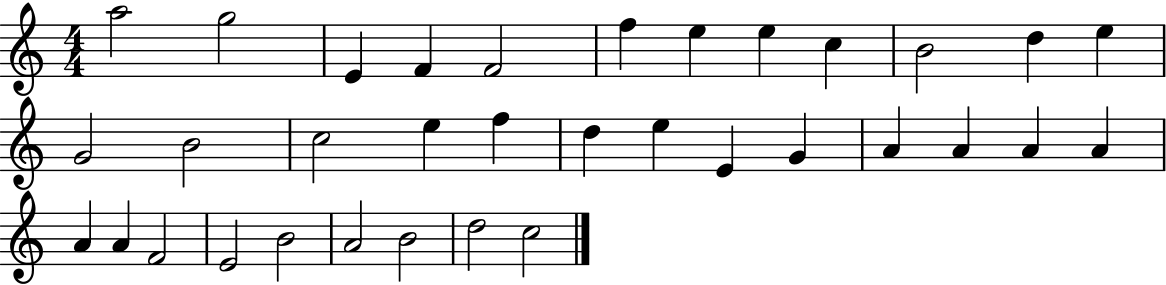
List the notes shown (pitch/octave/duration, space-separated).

A5/h G5/h E4/q F4/q F4/h F5/q E5/q E5/q C5/q B4/h D5/q E5/q G4/h B4/h C5/h E5/q F5/q D5/q E5/q E4/q G4/q A4/q A4/q A4/q A4/q A4/q A4/q F4/h E4/h B4/h A4/h B4/h D5/h C5/h